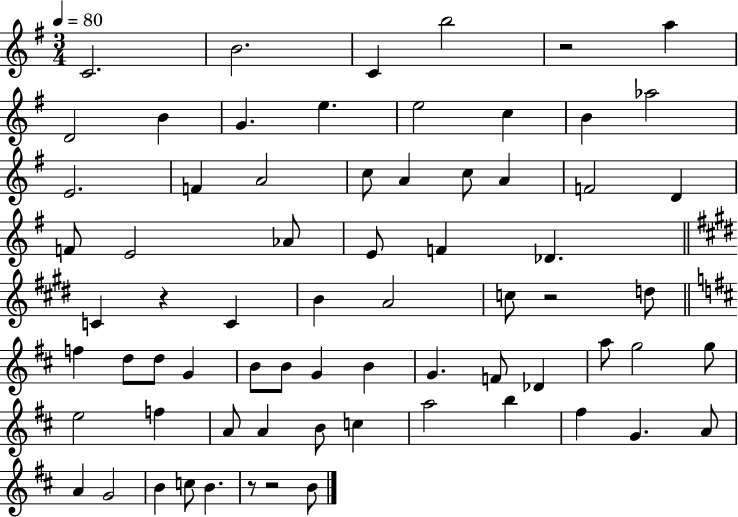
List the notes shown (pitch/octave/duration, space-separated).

C4/h. B4/h. C4/q B5/h R/h A5/q D4/h B4/q G4/q. E5/q. E5/h C5/q B4/q Ab5/h E4/h. F4/q A4/h C5/e A4/q C5/e A4/q F4/h D4/q F4/e E4/h Ab4/e E4/e F4/q Db4/q. C4/q R/q C4/q B4/q A4/h C5/e R/h D5/e F5/q D5/e D5/e G4/q B4/e B4/e G4/q B4/q G4/q. F4/e Db4/q A5/e G5/h G5/e E5/h F5/q A4/e A4/q B4/e C5/q A5/h B5/q F#5/q G4/q. A4/e A4/q G4/h B4/q C5/e B4/q. R/e R/h B4/e